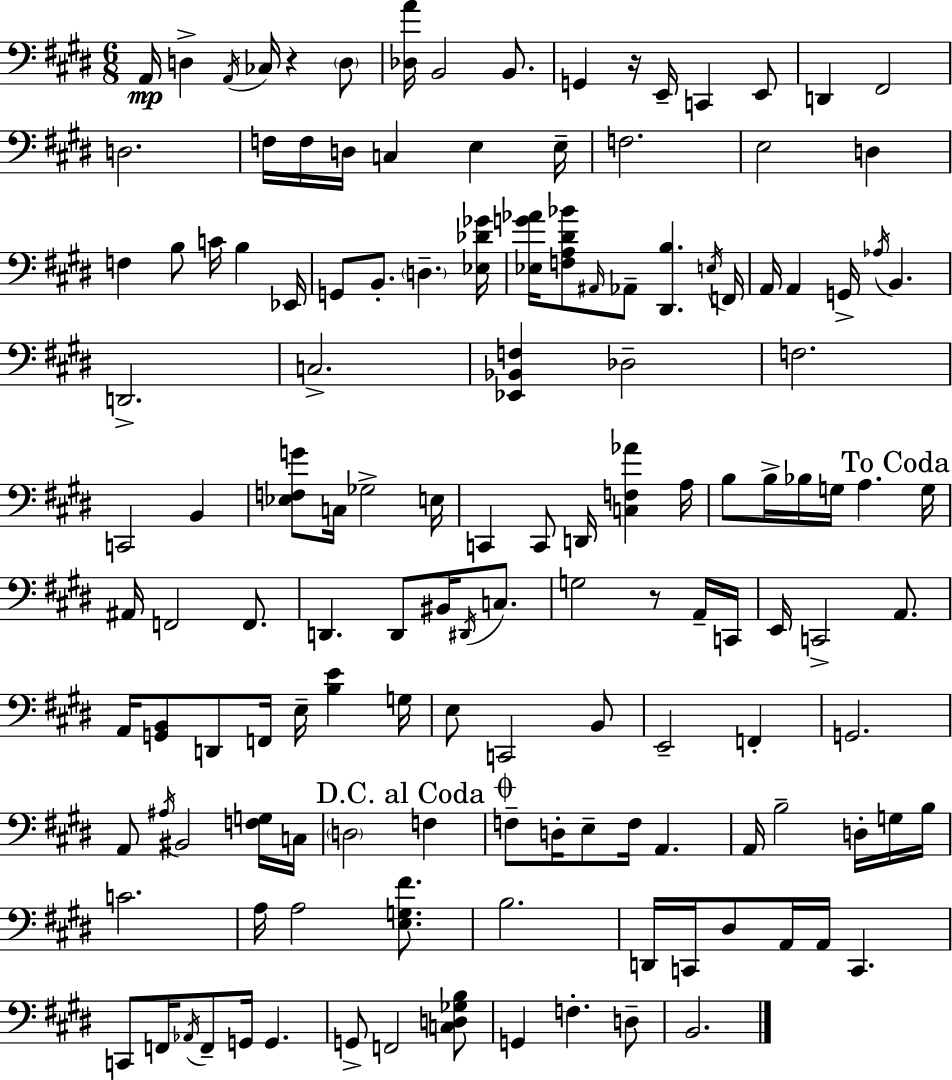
X:1
T:
M:6/8
L:1/8
K:E clef=bass
!mp!A,,/2 !accent!=D,2 {/A,,/2} _C,/2 z2 =D, | [_D,A]/2 B,,4 B,,3/2 | =G,,2 z/2 !tenuto!E,,/2 =C,,2 E,, | =D,,2 F,,4 |
=D,6 | =F,/2 =F,/2 =D,/2 =C,2 E,2 !tenuto!E,/2 | =F,6 | E,4 =D,2 |
=F,2 B, =C/2 B,2 _E,,/2 | =G,, .B,,3/2 !tenuto!=D,3 [_E,_D_G]/2 | [_E,=G_A]/2 [=F,=A,D_B] {^A,,/2} !tenuto!_A,, [D,,=B,]3 {/=E,/2} =F,,/2 | A,,/2 A,,2 !accent!=G,,/2 {/_A,/2} B,,3 |
!accent!=D,,6 | !accent!=C,6 | [_E,,_B,,=F,]2 !tenuto!_D,4 | =F,6 |
=C,,4 B,,2 | [_E,=F,=G] =C,/2 !accent!_G,4 =E,/2 | =C,,2 =C,, =D,,/2 [=C,=F,_A]2 =A,/2 | B, !accent!B,/2 _B,/2 =G,/2 A,3 =G,/2 "^To Coda"|
^A,,/2 =F,,4 =F,,3/2 | =D,,3 =D,, ^B,,/2 {/^D,,/2} =C,3/2 | =G,4 z !tenuto!A,,/2 =C,,/2 | E,,/2 !accent!=C,,4 A,,3/2 |
A,,/2 [=G,,B,,] =D,, =F,,/2 !tenuto!E,/2 [B,E]2 =G,/2 | E, =C,,4 B,, | !tenuto!E,,4 .=F,,2 | =G,,6 |
A,, {/^A,/2} ^B,,4 [=F,=G,]/2 =C,/2 | =D,4 =F,2 "^D.C. al Coda"| !coda!!tenuto!=F, .=D,/2 !tenuto!E, =F,/2 A,,3 | A,,/2 !tenuto!B,4 .=D,/2 =G,/2 B,/2 |
=C6 | A,/2 A,4 [E,=G,F]3/2 | B,6 | =D,,/2 =C,,/2 ^D, A,,/2 A,,/2 =C,,3 |
=C,, =F,,/2 {/_A,,/2} !tenuto!=F,, =G,,/2 =G,,3 | !accent!=G,, =F,,4 [=C,=D,_G,B,] | =G,,2 .=F,3 !tenuto!=D, | B,,6 |]